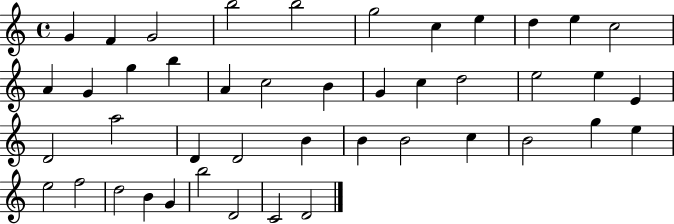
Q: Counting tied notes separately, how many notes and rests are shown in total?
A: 44